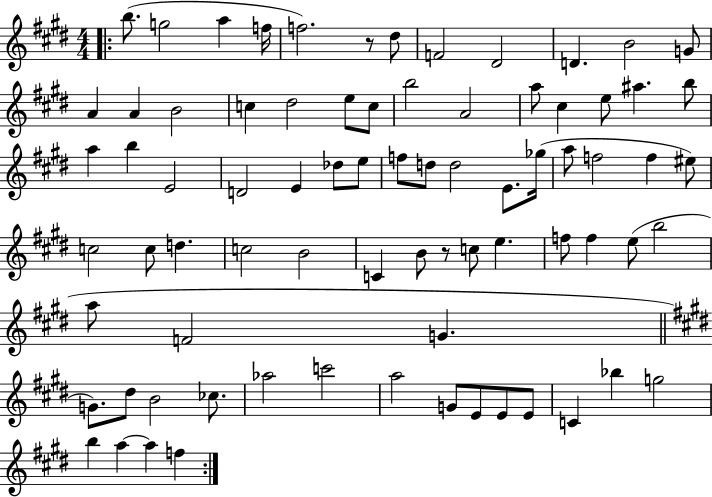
X:1
T:
M:4/4
L:1/8
K:E
|: (b3/2 =g4 a2 =f/2 | =f6) z d | =F4 D4 | =D3 B4 =G |
A2 A2 B4 | =c2 d4 e =c | b4 A4 | a c2 e ^a3 b |
a2 b2 E4 | =D4 E2 _d e | =f =d =d4 E3/2 (_g/2 | a =f4 =f2 ^e) |
=c4 =c =d3 | =c4 B4 | =C2 B z =c e3 | =f =f2 (e b4 |
a =F4 =G3 ||
K:E
=G3/2) d B4 _c3/2 | _a4 =c'4 | a4 =G E E E | =C2 _b2 =g4 |
b2 a2- a2 =f2 :|